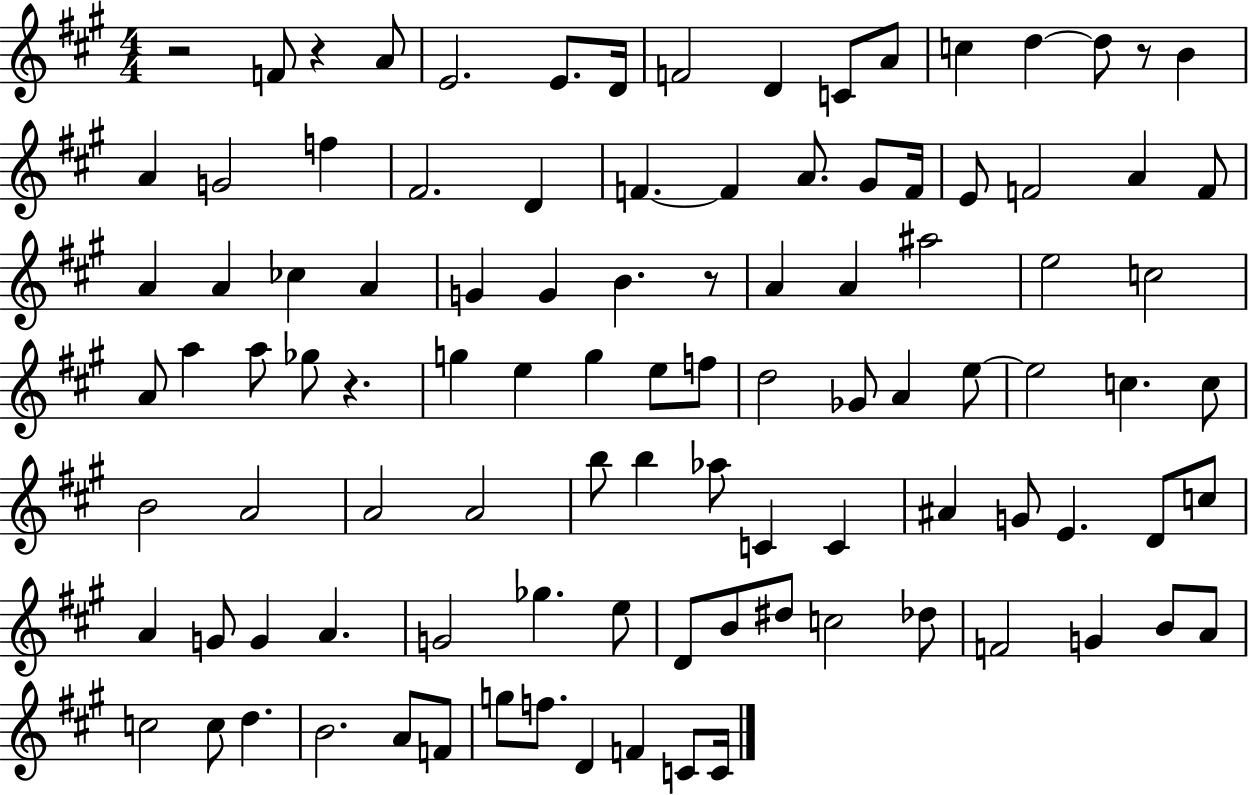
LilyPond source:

{
  \clef treble
  \numericTimeSignature
  \time 4/4
  \key a \major
  r2 f'8 r4 a'8 | e'2. e'8. d'16 | f'2 d'4 c'8 a'8 | c''4 d''4~ d''8 r8 b'4 | \break a'4 g'2 f''4 | fis'2. d'4 | f'4.~ f'4 a'8. gis'8 f'16 | e'8 f'2 a'4 f'8 | \break a'4 a'4 ces''4 a'4 | g'4 g'4 b'4. r8 | a'4 a'4 ais''2 | e''2 c''2 | \break a'8 a''4 a''8 ges''8 r4. | g''4 e''4 g''4 e''8 f''8 | d''2 ges'8 a'4 e''8~ | e''2 c''4. c''8 | \break b'2 a'2 | a'2 a'2 | b''8 b''4 aes''8 c'4 c'4 | ais'4 g'8 e'4. d'8 c''8 | \break a'4 g'8 g'4 a'4. | g'2 ges''4. e''8 | d'8 b'8 dis''8 c''2 des''8 | f'2 g'4 b'8 a'8 | \break c''2 c''8 d''4. | b'2. a'8 f'8 | g''8 f''8. d'4 f'4 c'8 c'16 | \bar "|."
}